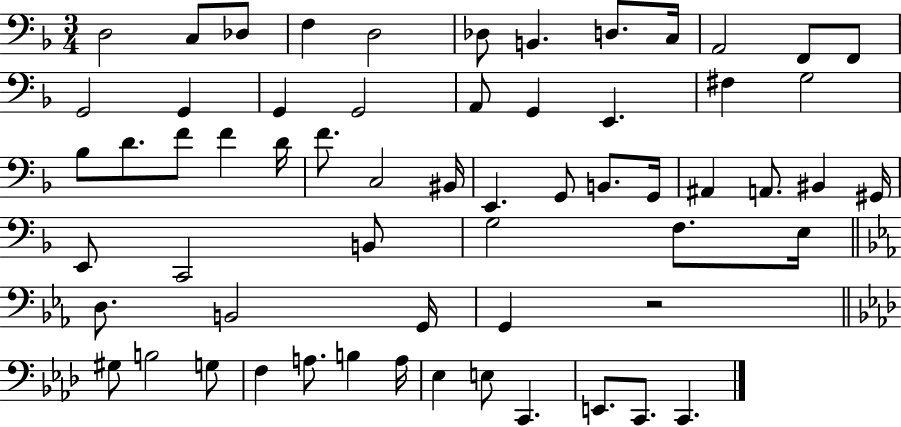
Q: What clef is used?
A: bass